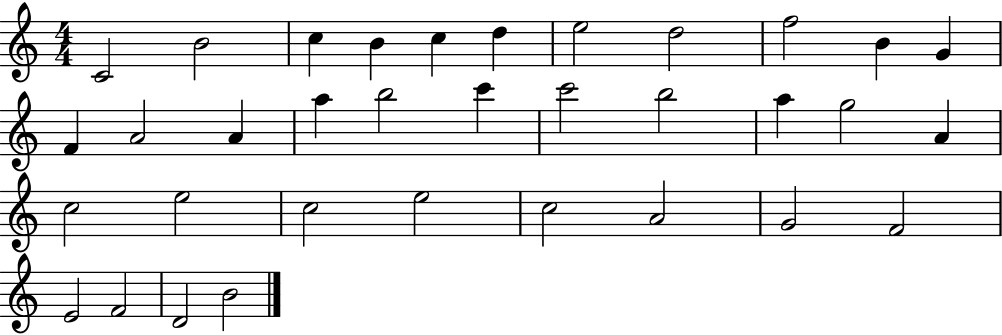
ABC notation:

X:1
T:
M:4/4
L:1/8
K:C
C4 B4 | c2 B2 c2 d2 | e4 d4 | f4 B2 G2 |
F2 A4 A2 | a2 b4 c'2 | c'4 b4 | a2 g4 A2 |
c4 e4 | c4 e4 | c4 A4 | G4 F4 |
E4 F4 | D4 B4 |]